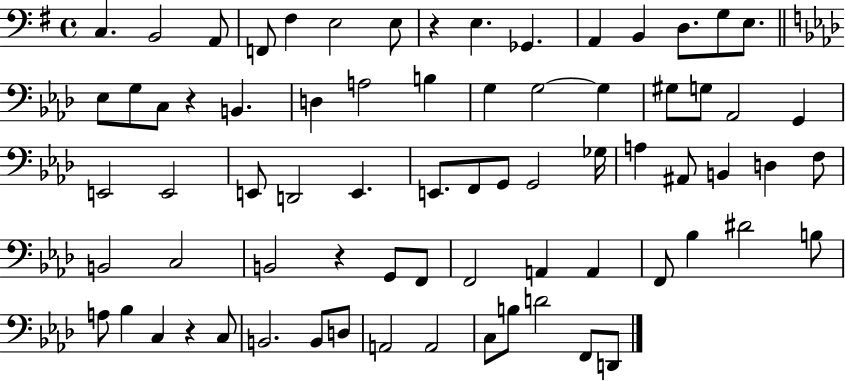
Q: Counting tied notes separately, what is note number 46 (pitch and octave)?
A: B2